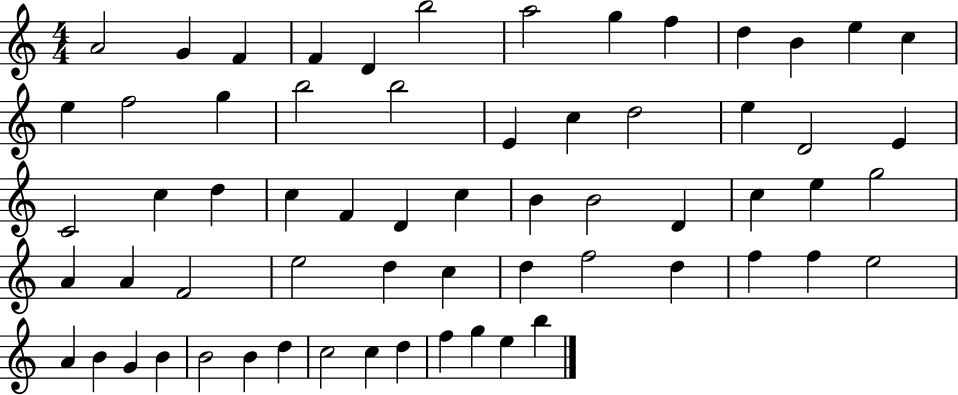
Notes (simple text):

A4/h G4/q F4/q F4/q D4/q B5/h A5/h G5/q F5/q D5/q B4/q E5/q C5/q E5/q F5/h G5/q B5/h B5/h E4/q C5/q D5/h E5/q D4/h E4/q C4/h C5/q D5/q C5/q F4/q D4/q C5/q B4/q B4/h D4/q C5/q E5/q G5/h A4/q A4/q F4/h E5/h D5/q C5/q D5/q F5/h D5/q F5/q F5/q E5/h A4/q B4/q G4/q B4/q B4/h B4/q D5/q C5/h C5/q D5/q F5/q G5/q E5/q B5/q